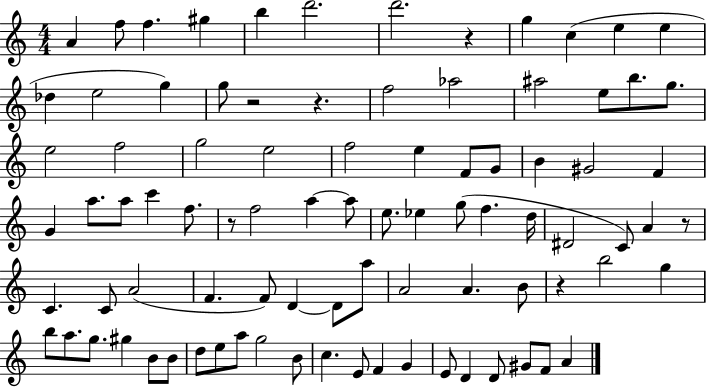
A4/q F5/e F5/q. G#5/q B5/q D6/h. D6/h. R/q G5/q C5/q E5/q E5/q Db5/q E5/h G5/q G5/e R/h R/q. F5/h Ab5/h A#5/h E5/e B5/e. G5/e. E5/h F5/h G5/h E5/h F5/h E5/q F4/e G4/e B4/q G#4/h F4/q G4/q A5/e. A5/e C6/q F5/e. R/e F5/h A5/q A5/e E5/e. Eb5/q G5/e F5/q. D5/s D#4/h C4/e A4/q R/e C4/q. C4/e A4/h F4/q. F4/e D4/q D4/e A5/e A4/h A4/q. B4/e R/q B5/h G5/q B5/e A5/e. G5/e. G#5/q B4/e B4/e D5/e E5/e A5/e G5/h B4/e C5/q. E4/e F4/q G4/q E4/e D4/q D4/e G#4/e F4/e A4/q